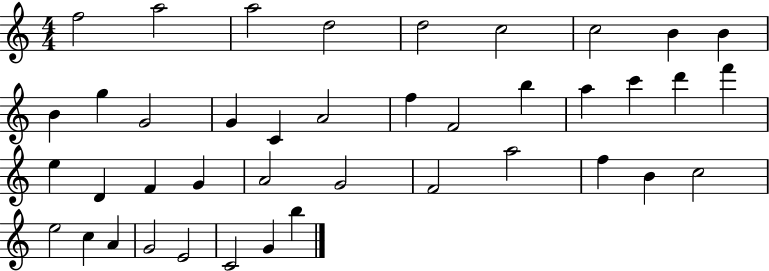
X:1
T:
M:4/4
L:1/8
K:C
f4 a4 | a4 d4 | d4 c4 | c4 B2 B2 |
B2 g2 G4 | G2 C2 A4 | f2 F4 b2 | a2 c'2 d'2 f'2 |
e2 D2 F2 G2 | A4 G4 | F4 a4 | f2 B2 c4 |
e4 c2 A2 | G4 E4 | C4 G2 b2 |]